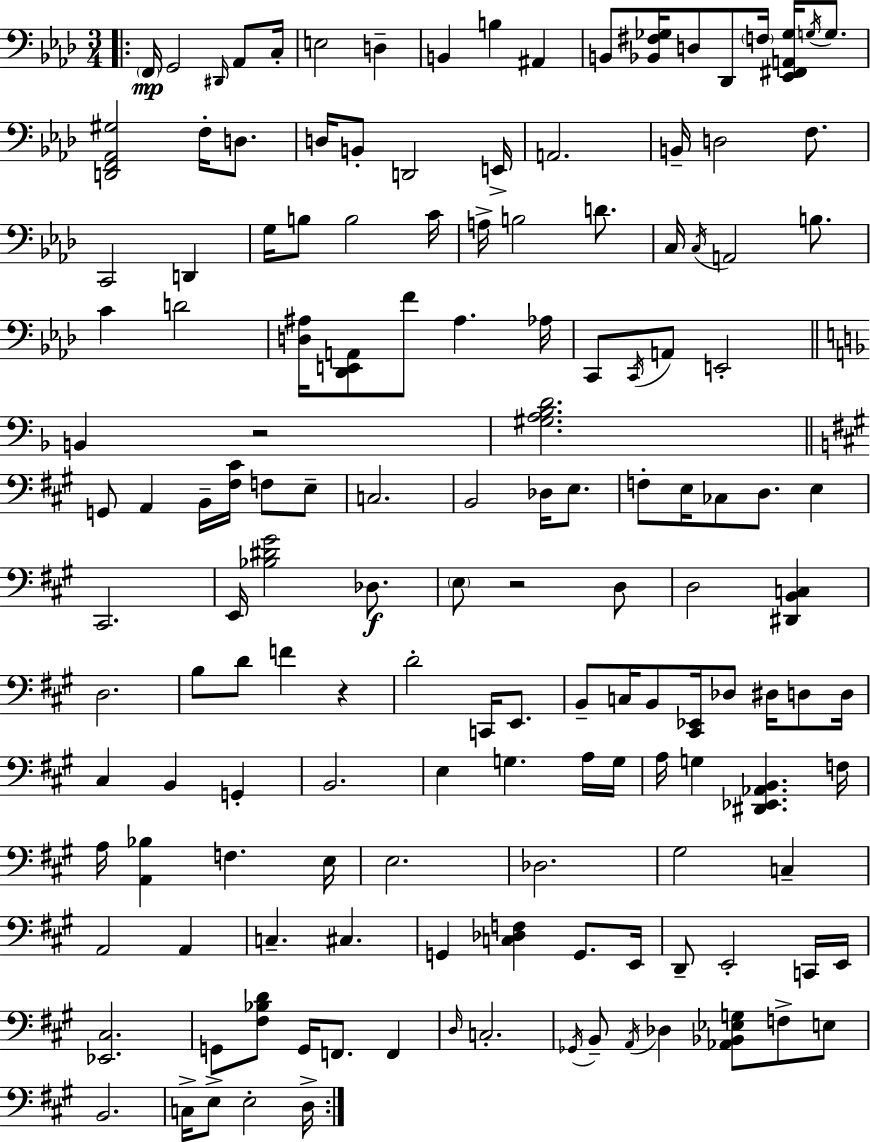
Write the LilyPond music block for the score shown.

{
  \clef bass
  \numericTimeSignature
  \time 3/4
  \key aes \major
  \repeat volta 2 { \bar ".|:" \parenthesize f,16\mp g,2 \grace { dis,16 } aes,8 c16-. | e2 d4-- | b,4 b4 ais,4 | b,8 <bes, fis ges>16 d8 des,8 \parenthesize f16 <ees, fis, a, ges>16 \acciaccatura { g16 } g8. | \break <d, f, aes, gis>2 f16-. d8. | d16 b,8-. d,2 e,16-> | a,2. | b,16-- d2 f8. | \break c,2 d,4 | g16 b8 b2 c'16 | a16-> b2 d'8. | c16 \acciaccatura { c16 } a,2 b8. | \break c'4 d'2 | <d ais>16 <des, e, a,>8 f'8 ais4. aes16 | c,8 \acciaccatura { c,16 } a,8 e,2-. | \bar "||" \break \key f \major b,4 r2 | <gis a bes d'>2. | \bar "||" \break \key a \major g,8 a,4 b,16-- <fis cis'>16 f8 e8-- | c2. | b,2 des16 e8. | f8-. e16 ces8 d8. e4 | \break cis,2. | e,16 <bes dis' gis'>2 des8.\f | \parenthesize e8 r2 d8 | d2 <dis, b, c>4 | \break d2. | b8 d'8 f'4 r4 | d'2-. c,16 e,8. | b,8-- c16 b,8 <cis, ees,>16 des8 dis16 d8 d16 | \break cis4 b,4 g,4-. | b,2. | e4 g4. a16 g16 | a16 g4 <dis, ees, aes, b,>4. f16 | \break a16 <a, bes>4 f4. e16 | e2. | des2. | gis2 c4-- | \break a,2 a,4 | c4.-- cis4. | g,4 <c des f>4 g,8. e,16 | d,8-- e,2-. c,16 e,16 | \break <ees, cis>2. | g,8 <fis bes d'>8 g,16 f,8. f,4 | \grace { d16 } c2.-. | \acciaccatura { ges,16 } b,8-- \acciaccatura { a,16 } des4 <aes, bes, ees g>8 f8-> e8 | \break b,2. | c16-> e8-> e2-. d16-> | }
}